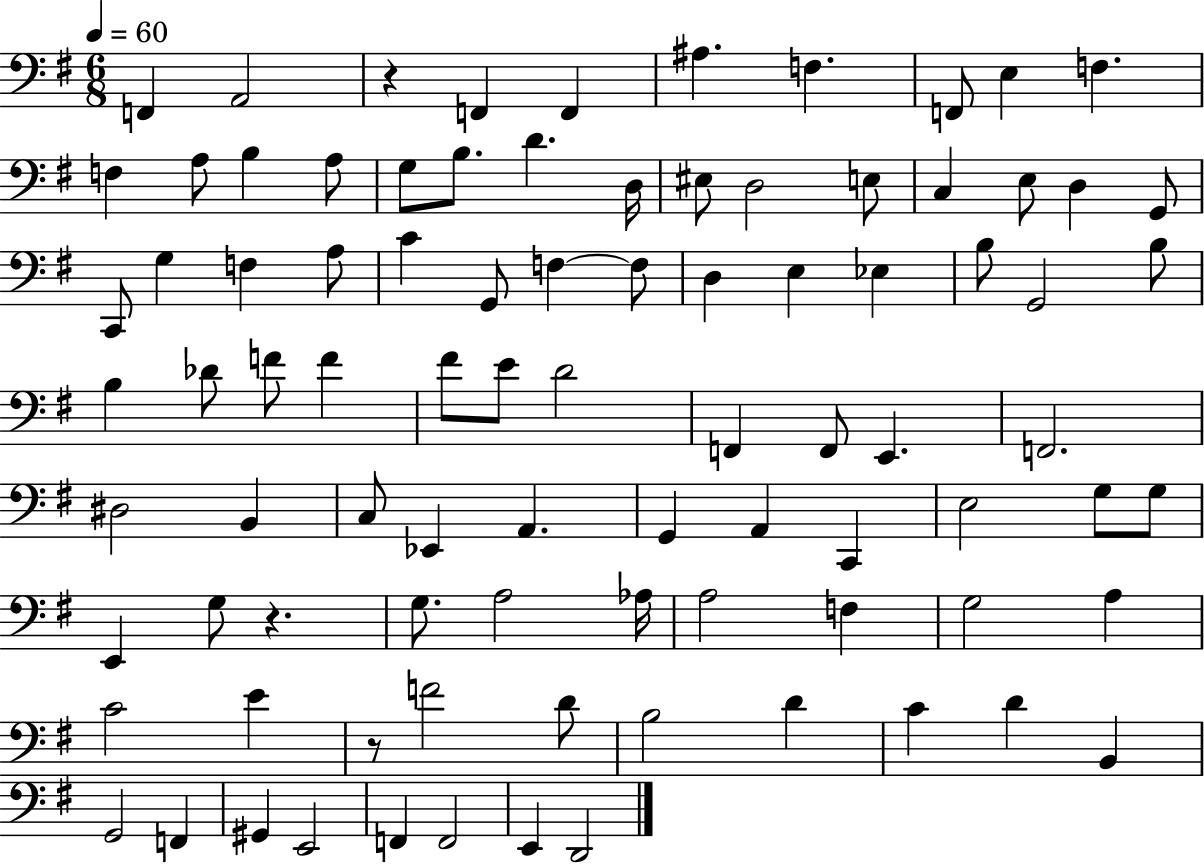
X:1
T:
M:6/8
L:1/8
Q:1/4=60
K:G clef=bass
=F,,2 A,,4 | z2 =F,,2 =F,,2 | ^A,3 =F,3 | =F,, E,2 =F,3 |
=F,2 A, B,2 A, | G, B,3/2 D3 D,/2 | ^E, D,4 =E, | C,2 E, D,2 G,, |
C,, G,2 =F,2 A, | C2 G,, =F,2- =F, | D,2 E,2 _E,2 | B, G,,4 B, |
B,2 _D =F =F2 | F E D4 | =F,,2 =F,, E,,3 | =F,,6 |
^D,4 B,,2 | C, _E,,2 A,,3 | G,,2 A,,2 C,,2 | E,4 G, G, |
E,,2 G, z3 | G,3/2 A,4 _A,/2 | A,4 =F,2 | G,4 A,2 |
C4 E2 | z =F4 D | B,4 D2 | C2 D2 B,,2 |
G,,4 =F,,2 | ^G,,2 E,,4 | =F,,2 =F,,4 | E,,2 D,,4 |]